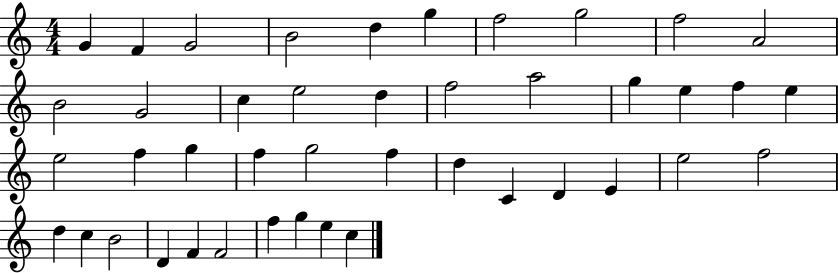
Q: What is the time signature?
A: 4/4